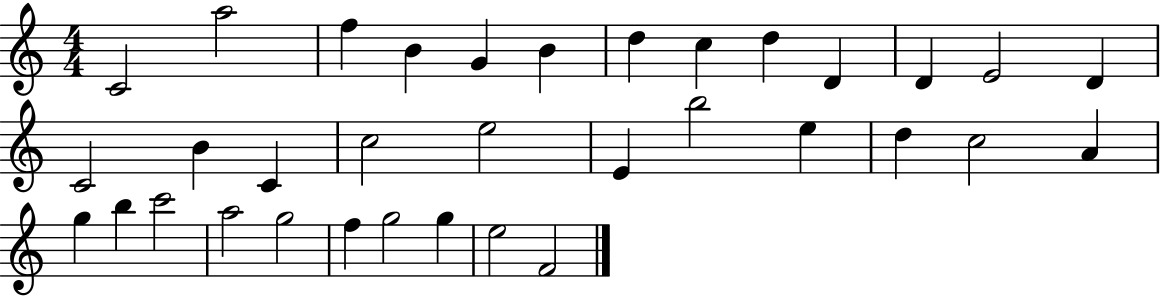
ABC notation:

X:1
T:
M:4/4
L:1/8
K:C
C4 a4 | f2 B2 G2 B2 | d2 c2 d2 D2 | D2 E4 D2 |
C4 B2 C2 | c4 e4 | E2 b4 e2 | d2 c4 A2 |
g2 b2 c'4 | a4 g4 | f2 g4 g2 | e4 F4 |]